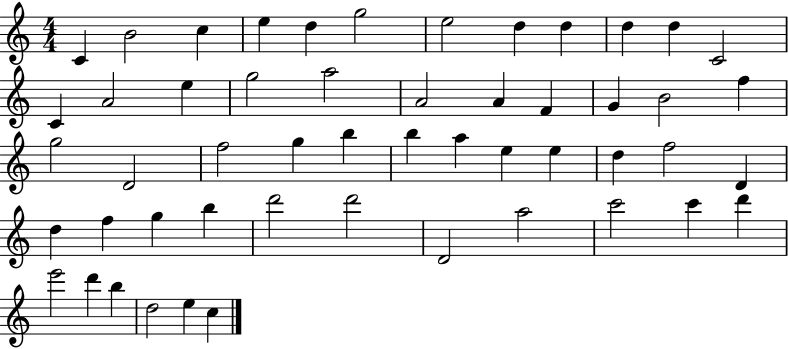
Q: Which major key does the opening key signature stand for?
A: C major